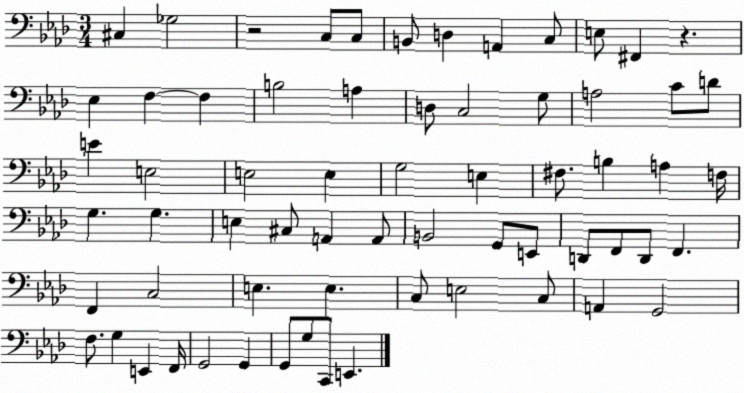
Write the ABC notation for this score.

X:1
T:
M:3/4
L:1/8
K:Ab clef=bass
^C,2 _G,4 | z4 C, C, | =B,, =D,2 =A,,2 C, | =E, ^F,,2 z3 |
E,2 F,2- F,2 | =B,4 =A,2 | =D, C,4 G, | =A,4 C =D |
=E2 =E,4 | =E,4 =E,2 | G,4 =E,2 | ^F,3/2 =B,2 =A,2 =F,/2 |
G,3 G,3 | =E,2 ^C, =A,,2 =A,, | =B,,4 G,, =E,, | =D,, F,, =D,, F,,3 |
F,,2 C,4 | =E,3 =E,3 | C, =E,4 C, | =A,,2 G,,4 |
F,3/2 G,2 =E,,2 F,,/2 | G,,4 G,,2 | G,, G, C,, =E,,3 |]